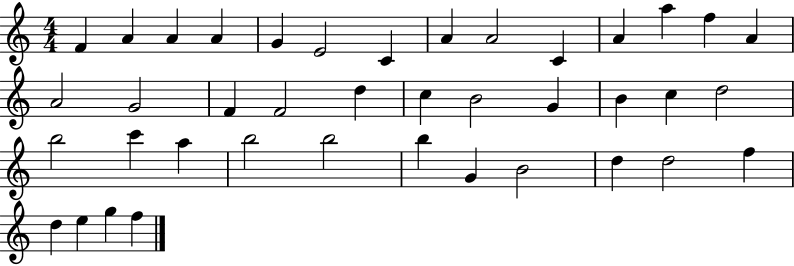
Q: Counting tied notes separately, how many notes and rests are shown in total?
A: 40